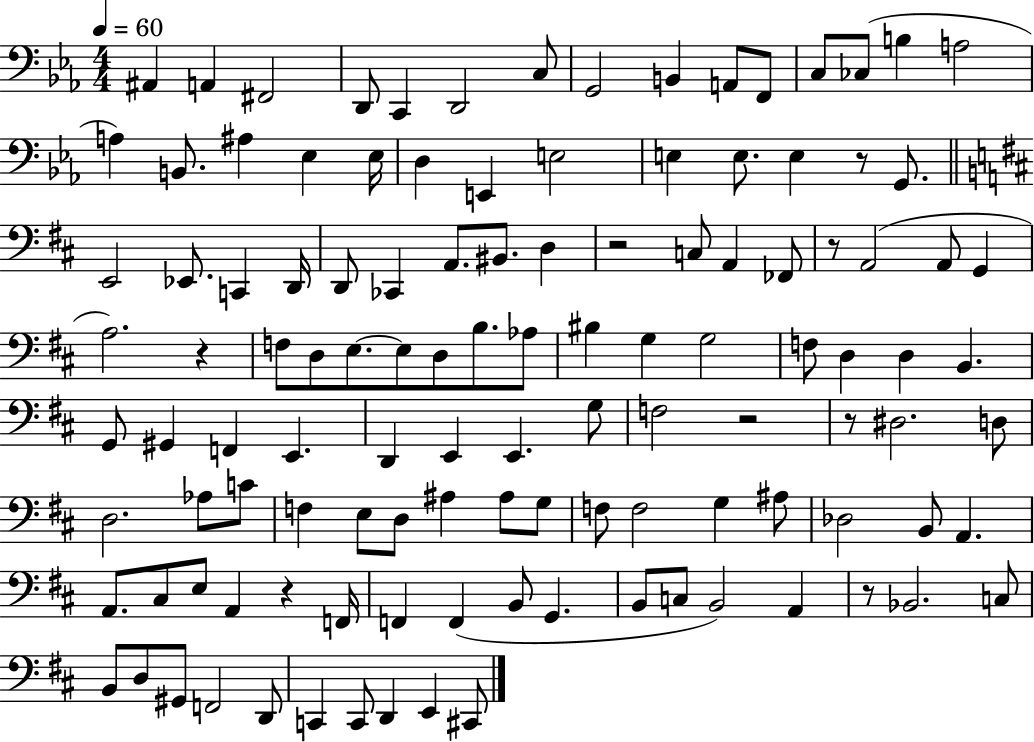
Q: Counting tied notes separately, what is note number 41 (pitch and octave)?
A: A2